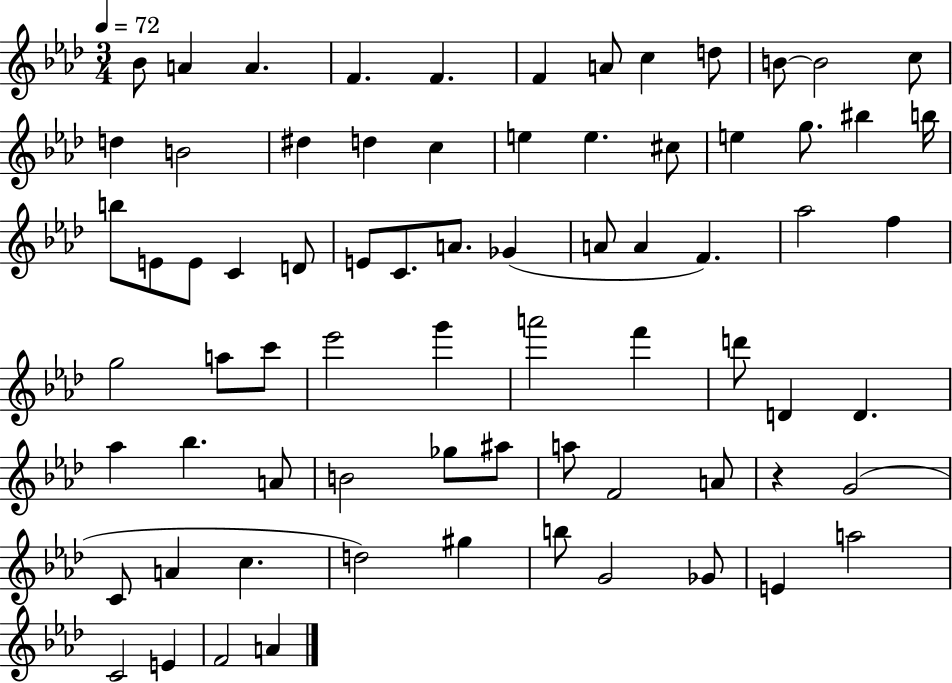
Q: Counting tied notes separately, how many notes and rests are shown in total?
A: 73